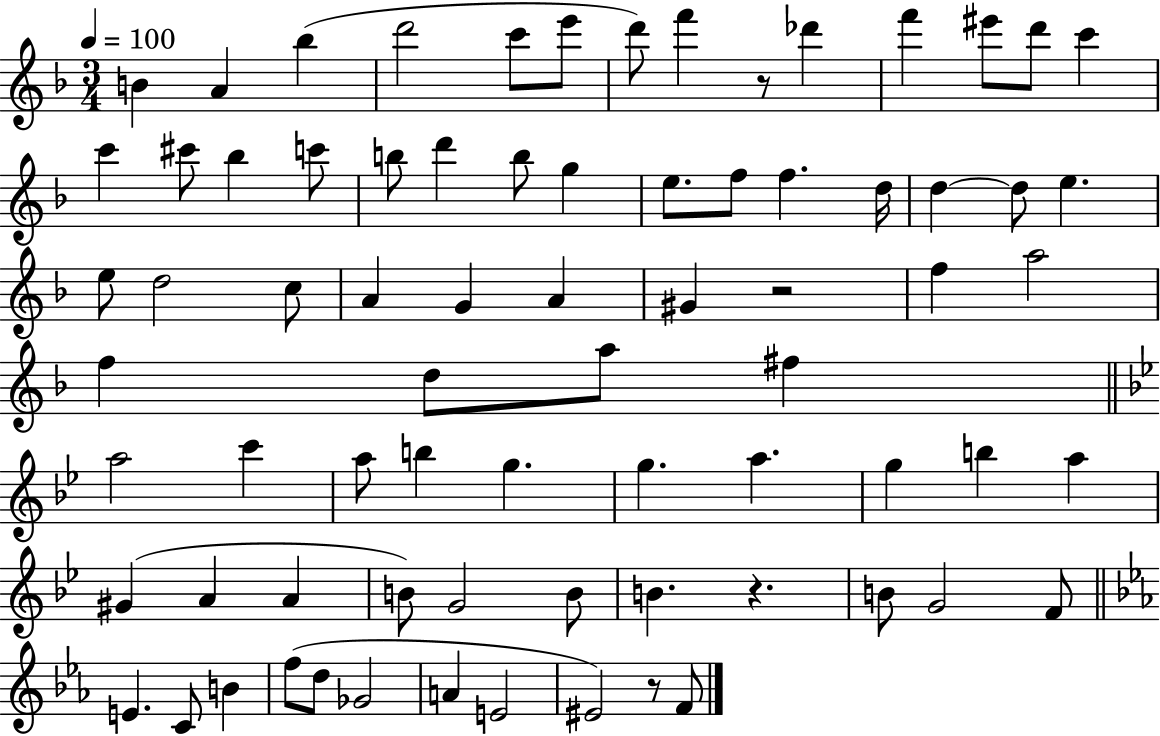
B4/q A4/q Bb5/q D6/h C6/e E6/e D6/e F6/q R/e Db6/q F6/q E#6/e D6/e C6/q C6/q C#6/e Bb5/q C6/e B5/e D6/q B5/e G5/q E5/e. F5/e F5/q. D5/s D5/q D5/e E5/q. E5/e D5/h C5/e A4/q G4/q A4/q G#4/q R/h F5/q A5/h F5/q D5/e A5/e F#5/q A5/h C6/q A5/e B5/q G5/q. G5/q. A5/q. G5/q B5/q A5/q G#4/q A4/q A4/q B4/e G4/h B4/e B4/q. R/q. B4/e G4/h F4/e E4/q. C4/e B4/q F5/e D5/e Gb4/h A4/q E4/h E#4/h R/e F4/e